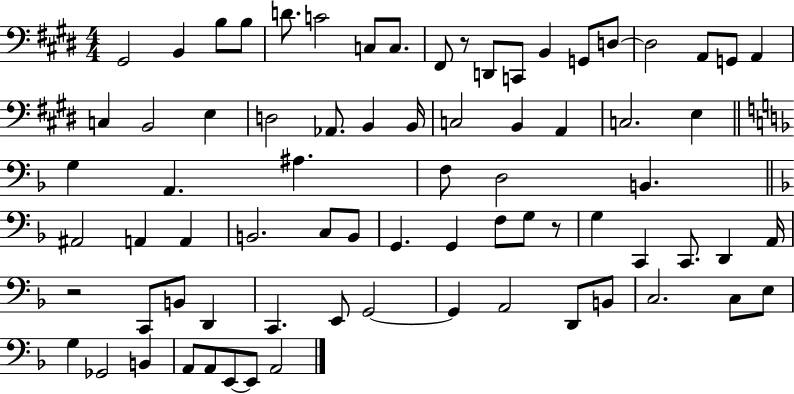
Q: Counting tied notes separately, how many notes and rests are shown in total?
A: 75